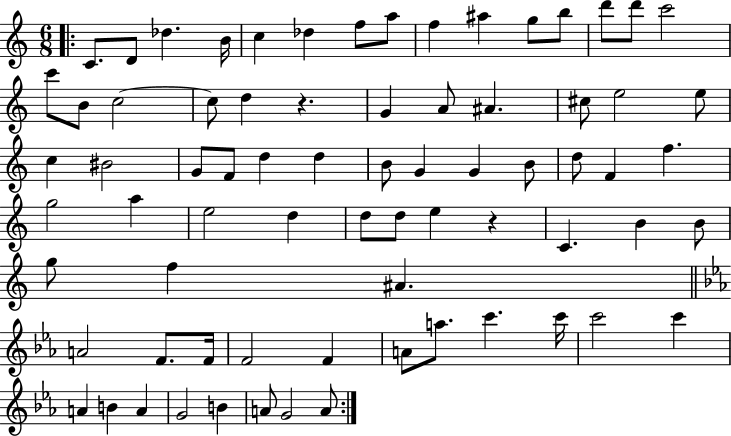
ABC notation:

X:1
T:
M:6/8
L:1/8
K:C
|: C3/2 D _d3 B/2 | c2 _d2 f a | f2 ^a2 g b | d' d' c'4 |
c' B c4- | c d2 z3 | G2 A ^A3 | ^c e4 e |
c2 ^B4 | G F d2 d2 | B G2 G2 B | d F2 f3 |
g4 a2 | e4 d2 | d d e2 z2 | C3 B2 B |
g f2 ^A3 ||
K:Eb
=A4 F3/2 F/2 | F4 F2 | =A =a3/2 c'3 c'/2 | c'4 c'2 |
=A2 =B2 =A2 | G4 =B2 | =A G4 =A :|